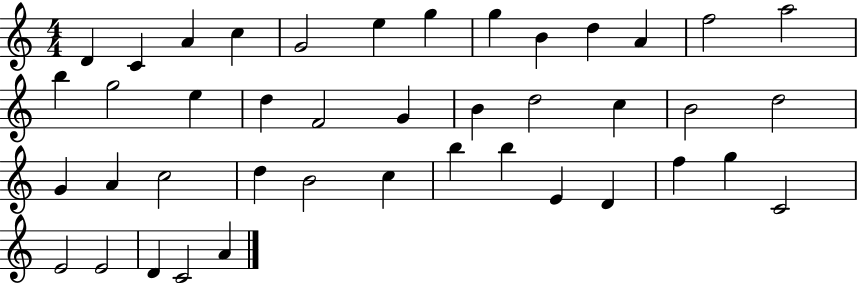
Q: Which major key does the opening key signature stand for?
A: C major